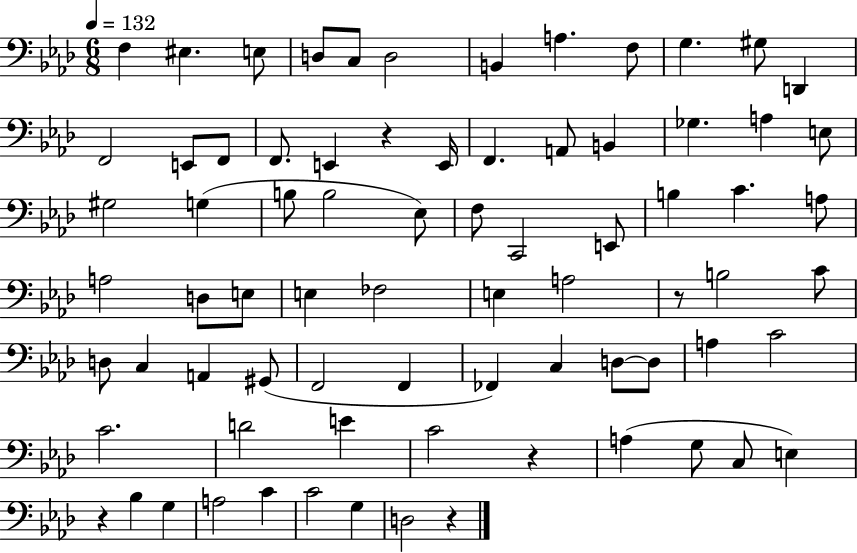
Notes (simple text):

F3/q E#3/q. E3/e D3/e C3/e D3/h B2/q A3/q. F3/e G3/q. G#3/e D2/q F2/h E2/e F2/e F2/e. E2/q R/q E2/s F2/q. A2/e B2/q Gb3/q. A3/q E3/e G#3/h G3/q B3/e B3/h Eb3/e F3/e C2/h E2/e B3/q C4/q. A3/e A3/h D3/e E3/e E3/q Fb3/h E3/q A3/h R/e B3/h C4/e D3/e C3/q A2/q G#2/e F2/h F2/q Fb2/q C3/q D3/e D3/e A3/q C4/h C4/h. D4/h E4/q C4/h R/q A3/q G3/e C3/e E3/q R/q Bb3/q G3/q A3/h C4/q C4/h G3/q D3/h R/q